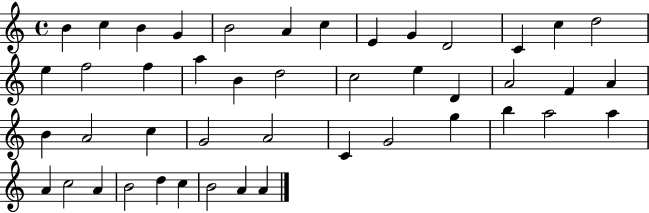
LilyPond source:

{
  \clef treble
  \time 4/4
  \defaultTimeSignature
  \key c \major
  b'4 c''4 b'4 g'4 | b'2 a'4 c''4 | e'4 g'4 d'2 | c'4 c''4 d''2 | \break e''4 f''2 f''4 | a''4 b'4 d''2 | c''2 e''4 d'4 | a'2 f'4 a'4 | \break b'4 a'2 c''4 | g'2 a'2 | c'4 g'2 g''4 | b''4 a''2 a''4 | \break a'4 c''2 a'4 | b'2 d''4 c''4 | b'2 a'4 a'4 | \bar "|."
}